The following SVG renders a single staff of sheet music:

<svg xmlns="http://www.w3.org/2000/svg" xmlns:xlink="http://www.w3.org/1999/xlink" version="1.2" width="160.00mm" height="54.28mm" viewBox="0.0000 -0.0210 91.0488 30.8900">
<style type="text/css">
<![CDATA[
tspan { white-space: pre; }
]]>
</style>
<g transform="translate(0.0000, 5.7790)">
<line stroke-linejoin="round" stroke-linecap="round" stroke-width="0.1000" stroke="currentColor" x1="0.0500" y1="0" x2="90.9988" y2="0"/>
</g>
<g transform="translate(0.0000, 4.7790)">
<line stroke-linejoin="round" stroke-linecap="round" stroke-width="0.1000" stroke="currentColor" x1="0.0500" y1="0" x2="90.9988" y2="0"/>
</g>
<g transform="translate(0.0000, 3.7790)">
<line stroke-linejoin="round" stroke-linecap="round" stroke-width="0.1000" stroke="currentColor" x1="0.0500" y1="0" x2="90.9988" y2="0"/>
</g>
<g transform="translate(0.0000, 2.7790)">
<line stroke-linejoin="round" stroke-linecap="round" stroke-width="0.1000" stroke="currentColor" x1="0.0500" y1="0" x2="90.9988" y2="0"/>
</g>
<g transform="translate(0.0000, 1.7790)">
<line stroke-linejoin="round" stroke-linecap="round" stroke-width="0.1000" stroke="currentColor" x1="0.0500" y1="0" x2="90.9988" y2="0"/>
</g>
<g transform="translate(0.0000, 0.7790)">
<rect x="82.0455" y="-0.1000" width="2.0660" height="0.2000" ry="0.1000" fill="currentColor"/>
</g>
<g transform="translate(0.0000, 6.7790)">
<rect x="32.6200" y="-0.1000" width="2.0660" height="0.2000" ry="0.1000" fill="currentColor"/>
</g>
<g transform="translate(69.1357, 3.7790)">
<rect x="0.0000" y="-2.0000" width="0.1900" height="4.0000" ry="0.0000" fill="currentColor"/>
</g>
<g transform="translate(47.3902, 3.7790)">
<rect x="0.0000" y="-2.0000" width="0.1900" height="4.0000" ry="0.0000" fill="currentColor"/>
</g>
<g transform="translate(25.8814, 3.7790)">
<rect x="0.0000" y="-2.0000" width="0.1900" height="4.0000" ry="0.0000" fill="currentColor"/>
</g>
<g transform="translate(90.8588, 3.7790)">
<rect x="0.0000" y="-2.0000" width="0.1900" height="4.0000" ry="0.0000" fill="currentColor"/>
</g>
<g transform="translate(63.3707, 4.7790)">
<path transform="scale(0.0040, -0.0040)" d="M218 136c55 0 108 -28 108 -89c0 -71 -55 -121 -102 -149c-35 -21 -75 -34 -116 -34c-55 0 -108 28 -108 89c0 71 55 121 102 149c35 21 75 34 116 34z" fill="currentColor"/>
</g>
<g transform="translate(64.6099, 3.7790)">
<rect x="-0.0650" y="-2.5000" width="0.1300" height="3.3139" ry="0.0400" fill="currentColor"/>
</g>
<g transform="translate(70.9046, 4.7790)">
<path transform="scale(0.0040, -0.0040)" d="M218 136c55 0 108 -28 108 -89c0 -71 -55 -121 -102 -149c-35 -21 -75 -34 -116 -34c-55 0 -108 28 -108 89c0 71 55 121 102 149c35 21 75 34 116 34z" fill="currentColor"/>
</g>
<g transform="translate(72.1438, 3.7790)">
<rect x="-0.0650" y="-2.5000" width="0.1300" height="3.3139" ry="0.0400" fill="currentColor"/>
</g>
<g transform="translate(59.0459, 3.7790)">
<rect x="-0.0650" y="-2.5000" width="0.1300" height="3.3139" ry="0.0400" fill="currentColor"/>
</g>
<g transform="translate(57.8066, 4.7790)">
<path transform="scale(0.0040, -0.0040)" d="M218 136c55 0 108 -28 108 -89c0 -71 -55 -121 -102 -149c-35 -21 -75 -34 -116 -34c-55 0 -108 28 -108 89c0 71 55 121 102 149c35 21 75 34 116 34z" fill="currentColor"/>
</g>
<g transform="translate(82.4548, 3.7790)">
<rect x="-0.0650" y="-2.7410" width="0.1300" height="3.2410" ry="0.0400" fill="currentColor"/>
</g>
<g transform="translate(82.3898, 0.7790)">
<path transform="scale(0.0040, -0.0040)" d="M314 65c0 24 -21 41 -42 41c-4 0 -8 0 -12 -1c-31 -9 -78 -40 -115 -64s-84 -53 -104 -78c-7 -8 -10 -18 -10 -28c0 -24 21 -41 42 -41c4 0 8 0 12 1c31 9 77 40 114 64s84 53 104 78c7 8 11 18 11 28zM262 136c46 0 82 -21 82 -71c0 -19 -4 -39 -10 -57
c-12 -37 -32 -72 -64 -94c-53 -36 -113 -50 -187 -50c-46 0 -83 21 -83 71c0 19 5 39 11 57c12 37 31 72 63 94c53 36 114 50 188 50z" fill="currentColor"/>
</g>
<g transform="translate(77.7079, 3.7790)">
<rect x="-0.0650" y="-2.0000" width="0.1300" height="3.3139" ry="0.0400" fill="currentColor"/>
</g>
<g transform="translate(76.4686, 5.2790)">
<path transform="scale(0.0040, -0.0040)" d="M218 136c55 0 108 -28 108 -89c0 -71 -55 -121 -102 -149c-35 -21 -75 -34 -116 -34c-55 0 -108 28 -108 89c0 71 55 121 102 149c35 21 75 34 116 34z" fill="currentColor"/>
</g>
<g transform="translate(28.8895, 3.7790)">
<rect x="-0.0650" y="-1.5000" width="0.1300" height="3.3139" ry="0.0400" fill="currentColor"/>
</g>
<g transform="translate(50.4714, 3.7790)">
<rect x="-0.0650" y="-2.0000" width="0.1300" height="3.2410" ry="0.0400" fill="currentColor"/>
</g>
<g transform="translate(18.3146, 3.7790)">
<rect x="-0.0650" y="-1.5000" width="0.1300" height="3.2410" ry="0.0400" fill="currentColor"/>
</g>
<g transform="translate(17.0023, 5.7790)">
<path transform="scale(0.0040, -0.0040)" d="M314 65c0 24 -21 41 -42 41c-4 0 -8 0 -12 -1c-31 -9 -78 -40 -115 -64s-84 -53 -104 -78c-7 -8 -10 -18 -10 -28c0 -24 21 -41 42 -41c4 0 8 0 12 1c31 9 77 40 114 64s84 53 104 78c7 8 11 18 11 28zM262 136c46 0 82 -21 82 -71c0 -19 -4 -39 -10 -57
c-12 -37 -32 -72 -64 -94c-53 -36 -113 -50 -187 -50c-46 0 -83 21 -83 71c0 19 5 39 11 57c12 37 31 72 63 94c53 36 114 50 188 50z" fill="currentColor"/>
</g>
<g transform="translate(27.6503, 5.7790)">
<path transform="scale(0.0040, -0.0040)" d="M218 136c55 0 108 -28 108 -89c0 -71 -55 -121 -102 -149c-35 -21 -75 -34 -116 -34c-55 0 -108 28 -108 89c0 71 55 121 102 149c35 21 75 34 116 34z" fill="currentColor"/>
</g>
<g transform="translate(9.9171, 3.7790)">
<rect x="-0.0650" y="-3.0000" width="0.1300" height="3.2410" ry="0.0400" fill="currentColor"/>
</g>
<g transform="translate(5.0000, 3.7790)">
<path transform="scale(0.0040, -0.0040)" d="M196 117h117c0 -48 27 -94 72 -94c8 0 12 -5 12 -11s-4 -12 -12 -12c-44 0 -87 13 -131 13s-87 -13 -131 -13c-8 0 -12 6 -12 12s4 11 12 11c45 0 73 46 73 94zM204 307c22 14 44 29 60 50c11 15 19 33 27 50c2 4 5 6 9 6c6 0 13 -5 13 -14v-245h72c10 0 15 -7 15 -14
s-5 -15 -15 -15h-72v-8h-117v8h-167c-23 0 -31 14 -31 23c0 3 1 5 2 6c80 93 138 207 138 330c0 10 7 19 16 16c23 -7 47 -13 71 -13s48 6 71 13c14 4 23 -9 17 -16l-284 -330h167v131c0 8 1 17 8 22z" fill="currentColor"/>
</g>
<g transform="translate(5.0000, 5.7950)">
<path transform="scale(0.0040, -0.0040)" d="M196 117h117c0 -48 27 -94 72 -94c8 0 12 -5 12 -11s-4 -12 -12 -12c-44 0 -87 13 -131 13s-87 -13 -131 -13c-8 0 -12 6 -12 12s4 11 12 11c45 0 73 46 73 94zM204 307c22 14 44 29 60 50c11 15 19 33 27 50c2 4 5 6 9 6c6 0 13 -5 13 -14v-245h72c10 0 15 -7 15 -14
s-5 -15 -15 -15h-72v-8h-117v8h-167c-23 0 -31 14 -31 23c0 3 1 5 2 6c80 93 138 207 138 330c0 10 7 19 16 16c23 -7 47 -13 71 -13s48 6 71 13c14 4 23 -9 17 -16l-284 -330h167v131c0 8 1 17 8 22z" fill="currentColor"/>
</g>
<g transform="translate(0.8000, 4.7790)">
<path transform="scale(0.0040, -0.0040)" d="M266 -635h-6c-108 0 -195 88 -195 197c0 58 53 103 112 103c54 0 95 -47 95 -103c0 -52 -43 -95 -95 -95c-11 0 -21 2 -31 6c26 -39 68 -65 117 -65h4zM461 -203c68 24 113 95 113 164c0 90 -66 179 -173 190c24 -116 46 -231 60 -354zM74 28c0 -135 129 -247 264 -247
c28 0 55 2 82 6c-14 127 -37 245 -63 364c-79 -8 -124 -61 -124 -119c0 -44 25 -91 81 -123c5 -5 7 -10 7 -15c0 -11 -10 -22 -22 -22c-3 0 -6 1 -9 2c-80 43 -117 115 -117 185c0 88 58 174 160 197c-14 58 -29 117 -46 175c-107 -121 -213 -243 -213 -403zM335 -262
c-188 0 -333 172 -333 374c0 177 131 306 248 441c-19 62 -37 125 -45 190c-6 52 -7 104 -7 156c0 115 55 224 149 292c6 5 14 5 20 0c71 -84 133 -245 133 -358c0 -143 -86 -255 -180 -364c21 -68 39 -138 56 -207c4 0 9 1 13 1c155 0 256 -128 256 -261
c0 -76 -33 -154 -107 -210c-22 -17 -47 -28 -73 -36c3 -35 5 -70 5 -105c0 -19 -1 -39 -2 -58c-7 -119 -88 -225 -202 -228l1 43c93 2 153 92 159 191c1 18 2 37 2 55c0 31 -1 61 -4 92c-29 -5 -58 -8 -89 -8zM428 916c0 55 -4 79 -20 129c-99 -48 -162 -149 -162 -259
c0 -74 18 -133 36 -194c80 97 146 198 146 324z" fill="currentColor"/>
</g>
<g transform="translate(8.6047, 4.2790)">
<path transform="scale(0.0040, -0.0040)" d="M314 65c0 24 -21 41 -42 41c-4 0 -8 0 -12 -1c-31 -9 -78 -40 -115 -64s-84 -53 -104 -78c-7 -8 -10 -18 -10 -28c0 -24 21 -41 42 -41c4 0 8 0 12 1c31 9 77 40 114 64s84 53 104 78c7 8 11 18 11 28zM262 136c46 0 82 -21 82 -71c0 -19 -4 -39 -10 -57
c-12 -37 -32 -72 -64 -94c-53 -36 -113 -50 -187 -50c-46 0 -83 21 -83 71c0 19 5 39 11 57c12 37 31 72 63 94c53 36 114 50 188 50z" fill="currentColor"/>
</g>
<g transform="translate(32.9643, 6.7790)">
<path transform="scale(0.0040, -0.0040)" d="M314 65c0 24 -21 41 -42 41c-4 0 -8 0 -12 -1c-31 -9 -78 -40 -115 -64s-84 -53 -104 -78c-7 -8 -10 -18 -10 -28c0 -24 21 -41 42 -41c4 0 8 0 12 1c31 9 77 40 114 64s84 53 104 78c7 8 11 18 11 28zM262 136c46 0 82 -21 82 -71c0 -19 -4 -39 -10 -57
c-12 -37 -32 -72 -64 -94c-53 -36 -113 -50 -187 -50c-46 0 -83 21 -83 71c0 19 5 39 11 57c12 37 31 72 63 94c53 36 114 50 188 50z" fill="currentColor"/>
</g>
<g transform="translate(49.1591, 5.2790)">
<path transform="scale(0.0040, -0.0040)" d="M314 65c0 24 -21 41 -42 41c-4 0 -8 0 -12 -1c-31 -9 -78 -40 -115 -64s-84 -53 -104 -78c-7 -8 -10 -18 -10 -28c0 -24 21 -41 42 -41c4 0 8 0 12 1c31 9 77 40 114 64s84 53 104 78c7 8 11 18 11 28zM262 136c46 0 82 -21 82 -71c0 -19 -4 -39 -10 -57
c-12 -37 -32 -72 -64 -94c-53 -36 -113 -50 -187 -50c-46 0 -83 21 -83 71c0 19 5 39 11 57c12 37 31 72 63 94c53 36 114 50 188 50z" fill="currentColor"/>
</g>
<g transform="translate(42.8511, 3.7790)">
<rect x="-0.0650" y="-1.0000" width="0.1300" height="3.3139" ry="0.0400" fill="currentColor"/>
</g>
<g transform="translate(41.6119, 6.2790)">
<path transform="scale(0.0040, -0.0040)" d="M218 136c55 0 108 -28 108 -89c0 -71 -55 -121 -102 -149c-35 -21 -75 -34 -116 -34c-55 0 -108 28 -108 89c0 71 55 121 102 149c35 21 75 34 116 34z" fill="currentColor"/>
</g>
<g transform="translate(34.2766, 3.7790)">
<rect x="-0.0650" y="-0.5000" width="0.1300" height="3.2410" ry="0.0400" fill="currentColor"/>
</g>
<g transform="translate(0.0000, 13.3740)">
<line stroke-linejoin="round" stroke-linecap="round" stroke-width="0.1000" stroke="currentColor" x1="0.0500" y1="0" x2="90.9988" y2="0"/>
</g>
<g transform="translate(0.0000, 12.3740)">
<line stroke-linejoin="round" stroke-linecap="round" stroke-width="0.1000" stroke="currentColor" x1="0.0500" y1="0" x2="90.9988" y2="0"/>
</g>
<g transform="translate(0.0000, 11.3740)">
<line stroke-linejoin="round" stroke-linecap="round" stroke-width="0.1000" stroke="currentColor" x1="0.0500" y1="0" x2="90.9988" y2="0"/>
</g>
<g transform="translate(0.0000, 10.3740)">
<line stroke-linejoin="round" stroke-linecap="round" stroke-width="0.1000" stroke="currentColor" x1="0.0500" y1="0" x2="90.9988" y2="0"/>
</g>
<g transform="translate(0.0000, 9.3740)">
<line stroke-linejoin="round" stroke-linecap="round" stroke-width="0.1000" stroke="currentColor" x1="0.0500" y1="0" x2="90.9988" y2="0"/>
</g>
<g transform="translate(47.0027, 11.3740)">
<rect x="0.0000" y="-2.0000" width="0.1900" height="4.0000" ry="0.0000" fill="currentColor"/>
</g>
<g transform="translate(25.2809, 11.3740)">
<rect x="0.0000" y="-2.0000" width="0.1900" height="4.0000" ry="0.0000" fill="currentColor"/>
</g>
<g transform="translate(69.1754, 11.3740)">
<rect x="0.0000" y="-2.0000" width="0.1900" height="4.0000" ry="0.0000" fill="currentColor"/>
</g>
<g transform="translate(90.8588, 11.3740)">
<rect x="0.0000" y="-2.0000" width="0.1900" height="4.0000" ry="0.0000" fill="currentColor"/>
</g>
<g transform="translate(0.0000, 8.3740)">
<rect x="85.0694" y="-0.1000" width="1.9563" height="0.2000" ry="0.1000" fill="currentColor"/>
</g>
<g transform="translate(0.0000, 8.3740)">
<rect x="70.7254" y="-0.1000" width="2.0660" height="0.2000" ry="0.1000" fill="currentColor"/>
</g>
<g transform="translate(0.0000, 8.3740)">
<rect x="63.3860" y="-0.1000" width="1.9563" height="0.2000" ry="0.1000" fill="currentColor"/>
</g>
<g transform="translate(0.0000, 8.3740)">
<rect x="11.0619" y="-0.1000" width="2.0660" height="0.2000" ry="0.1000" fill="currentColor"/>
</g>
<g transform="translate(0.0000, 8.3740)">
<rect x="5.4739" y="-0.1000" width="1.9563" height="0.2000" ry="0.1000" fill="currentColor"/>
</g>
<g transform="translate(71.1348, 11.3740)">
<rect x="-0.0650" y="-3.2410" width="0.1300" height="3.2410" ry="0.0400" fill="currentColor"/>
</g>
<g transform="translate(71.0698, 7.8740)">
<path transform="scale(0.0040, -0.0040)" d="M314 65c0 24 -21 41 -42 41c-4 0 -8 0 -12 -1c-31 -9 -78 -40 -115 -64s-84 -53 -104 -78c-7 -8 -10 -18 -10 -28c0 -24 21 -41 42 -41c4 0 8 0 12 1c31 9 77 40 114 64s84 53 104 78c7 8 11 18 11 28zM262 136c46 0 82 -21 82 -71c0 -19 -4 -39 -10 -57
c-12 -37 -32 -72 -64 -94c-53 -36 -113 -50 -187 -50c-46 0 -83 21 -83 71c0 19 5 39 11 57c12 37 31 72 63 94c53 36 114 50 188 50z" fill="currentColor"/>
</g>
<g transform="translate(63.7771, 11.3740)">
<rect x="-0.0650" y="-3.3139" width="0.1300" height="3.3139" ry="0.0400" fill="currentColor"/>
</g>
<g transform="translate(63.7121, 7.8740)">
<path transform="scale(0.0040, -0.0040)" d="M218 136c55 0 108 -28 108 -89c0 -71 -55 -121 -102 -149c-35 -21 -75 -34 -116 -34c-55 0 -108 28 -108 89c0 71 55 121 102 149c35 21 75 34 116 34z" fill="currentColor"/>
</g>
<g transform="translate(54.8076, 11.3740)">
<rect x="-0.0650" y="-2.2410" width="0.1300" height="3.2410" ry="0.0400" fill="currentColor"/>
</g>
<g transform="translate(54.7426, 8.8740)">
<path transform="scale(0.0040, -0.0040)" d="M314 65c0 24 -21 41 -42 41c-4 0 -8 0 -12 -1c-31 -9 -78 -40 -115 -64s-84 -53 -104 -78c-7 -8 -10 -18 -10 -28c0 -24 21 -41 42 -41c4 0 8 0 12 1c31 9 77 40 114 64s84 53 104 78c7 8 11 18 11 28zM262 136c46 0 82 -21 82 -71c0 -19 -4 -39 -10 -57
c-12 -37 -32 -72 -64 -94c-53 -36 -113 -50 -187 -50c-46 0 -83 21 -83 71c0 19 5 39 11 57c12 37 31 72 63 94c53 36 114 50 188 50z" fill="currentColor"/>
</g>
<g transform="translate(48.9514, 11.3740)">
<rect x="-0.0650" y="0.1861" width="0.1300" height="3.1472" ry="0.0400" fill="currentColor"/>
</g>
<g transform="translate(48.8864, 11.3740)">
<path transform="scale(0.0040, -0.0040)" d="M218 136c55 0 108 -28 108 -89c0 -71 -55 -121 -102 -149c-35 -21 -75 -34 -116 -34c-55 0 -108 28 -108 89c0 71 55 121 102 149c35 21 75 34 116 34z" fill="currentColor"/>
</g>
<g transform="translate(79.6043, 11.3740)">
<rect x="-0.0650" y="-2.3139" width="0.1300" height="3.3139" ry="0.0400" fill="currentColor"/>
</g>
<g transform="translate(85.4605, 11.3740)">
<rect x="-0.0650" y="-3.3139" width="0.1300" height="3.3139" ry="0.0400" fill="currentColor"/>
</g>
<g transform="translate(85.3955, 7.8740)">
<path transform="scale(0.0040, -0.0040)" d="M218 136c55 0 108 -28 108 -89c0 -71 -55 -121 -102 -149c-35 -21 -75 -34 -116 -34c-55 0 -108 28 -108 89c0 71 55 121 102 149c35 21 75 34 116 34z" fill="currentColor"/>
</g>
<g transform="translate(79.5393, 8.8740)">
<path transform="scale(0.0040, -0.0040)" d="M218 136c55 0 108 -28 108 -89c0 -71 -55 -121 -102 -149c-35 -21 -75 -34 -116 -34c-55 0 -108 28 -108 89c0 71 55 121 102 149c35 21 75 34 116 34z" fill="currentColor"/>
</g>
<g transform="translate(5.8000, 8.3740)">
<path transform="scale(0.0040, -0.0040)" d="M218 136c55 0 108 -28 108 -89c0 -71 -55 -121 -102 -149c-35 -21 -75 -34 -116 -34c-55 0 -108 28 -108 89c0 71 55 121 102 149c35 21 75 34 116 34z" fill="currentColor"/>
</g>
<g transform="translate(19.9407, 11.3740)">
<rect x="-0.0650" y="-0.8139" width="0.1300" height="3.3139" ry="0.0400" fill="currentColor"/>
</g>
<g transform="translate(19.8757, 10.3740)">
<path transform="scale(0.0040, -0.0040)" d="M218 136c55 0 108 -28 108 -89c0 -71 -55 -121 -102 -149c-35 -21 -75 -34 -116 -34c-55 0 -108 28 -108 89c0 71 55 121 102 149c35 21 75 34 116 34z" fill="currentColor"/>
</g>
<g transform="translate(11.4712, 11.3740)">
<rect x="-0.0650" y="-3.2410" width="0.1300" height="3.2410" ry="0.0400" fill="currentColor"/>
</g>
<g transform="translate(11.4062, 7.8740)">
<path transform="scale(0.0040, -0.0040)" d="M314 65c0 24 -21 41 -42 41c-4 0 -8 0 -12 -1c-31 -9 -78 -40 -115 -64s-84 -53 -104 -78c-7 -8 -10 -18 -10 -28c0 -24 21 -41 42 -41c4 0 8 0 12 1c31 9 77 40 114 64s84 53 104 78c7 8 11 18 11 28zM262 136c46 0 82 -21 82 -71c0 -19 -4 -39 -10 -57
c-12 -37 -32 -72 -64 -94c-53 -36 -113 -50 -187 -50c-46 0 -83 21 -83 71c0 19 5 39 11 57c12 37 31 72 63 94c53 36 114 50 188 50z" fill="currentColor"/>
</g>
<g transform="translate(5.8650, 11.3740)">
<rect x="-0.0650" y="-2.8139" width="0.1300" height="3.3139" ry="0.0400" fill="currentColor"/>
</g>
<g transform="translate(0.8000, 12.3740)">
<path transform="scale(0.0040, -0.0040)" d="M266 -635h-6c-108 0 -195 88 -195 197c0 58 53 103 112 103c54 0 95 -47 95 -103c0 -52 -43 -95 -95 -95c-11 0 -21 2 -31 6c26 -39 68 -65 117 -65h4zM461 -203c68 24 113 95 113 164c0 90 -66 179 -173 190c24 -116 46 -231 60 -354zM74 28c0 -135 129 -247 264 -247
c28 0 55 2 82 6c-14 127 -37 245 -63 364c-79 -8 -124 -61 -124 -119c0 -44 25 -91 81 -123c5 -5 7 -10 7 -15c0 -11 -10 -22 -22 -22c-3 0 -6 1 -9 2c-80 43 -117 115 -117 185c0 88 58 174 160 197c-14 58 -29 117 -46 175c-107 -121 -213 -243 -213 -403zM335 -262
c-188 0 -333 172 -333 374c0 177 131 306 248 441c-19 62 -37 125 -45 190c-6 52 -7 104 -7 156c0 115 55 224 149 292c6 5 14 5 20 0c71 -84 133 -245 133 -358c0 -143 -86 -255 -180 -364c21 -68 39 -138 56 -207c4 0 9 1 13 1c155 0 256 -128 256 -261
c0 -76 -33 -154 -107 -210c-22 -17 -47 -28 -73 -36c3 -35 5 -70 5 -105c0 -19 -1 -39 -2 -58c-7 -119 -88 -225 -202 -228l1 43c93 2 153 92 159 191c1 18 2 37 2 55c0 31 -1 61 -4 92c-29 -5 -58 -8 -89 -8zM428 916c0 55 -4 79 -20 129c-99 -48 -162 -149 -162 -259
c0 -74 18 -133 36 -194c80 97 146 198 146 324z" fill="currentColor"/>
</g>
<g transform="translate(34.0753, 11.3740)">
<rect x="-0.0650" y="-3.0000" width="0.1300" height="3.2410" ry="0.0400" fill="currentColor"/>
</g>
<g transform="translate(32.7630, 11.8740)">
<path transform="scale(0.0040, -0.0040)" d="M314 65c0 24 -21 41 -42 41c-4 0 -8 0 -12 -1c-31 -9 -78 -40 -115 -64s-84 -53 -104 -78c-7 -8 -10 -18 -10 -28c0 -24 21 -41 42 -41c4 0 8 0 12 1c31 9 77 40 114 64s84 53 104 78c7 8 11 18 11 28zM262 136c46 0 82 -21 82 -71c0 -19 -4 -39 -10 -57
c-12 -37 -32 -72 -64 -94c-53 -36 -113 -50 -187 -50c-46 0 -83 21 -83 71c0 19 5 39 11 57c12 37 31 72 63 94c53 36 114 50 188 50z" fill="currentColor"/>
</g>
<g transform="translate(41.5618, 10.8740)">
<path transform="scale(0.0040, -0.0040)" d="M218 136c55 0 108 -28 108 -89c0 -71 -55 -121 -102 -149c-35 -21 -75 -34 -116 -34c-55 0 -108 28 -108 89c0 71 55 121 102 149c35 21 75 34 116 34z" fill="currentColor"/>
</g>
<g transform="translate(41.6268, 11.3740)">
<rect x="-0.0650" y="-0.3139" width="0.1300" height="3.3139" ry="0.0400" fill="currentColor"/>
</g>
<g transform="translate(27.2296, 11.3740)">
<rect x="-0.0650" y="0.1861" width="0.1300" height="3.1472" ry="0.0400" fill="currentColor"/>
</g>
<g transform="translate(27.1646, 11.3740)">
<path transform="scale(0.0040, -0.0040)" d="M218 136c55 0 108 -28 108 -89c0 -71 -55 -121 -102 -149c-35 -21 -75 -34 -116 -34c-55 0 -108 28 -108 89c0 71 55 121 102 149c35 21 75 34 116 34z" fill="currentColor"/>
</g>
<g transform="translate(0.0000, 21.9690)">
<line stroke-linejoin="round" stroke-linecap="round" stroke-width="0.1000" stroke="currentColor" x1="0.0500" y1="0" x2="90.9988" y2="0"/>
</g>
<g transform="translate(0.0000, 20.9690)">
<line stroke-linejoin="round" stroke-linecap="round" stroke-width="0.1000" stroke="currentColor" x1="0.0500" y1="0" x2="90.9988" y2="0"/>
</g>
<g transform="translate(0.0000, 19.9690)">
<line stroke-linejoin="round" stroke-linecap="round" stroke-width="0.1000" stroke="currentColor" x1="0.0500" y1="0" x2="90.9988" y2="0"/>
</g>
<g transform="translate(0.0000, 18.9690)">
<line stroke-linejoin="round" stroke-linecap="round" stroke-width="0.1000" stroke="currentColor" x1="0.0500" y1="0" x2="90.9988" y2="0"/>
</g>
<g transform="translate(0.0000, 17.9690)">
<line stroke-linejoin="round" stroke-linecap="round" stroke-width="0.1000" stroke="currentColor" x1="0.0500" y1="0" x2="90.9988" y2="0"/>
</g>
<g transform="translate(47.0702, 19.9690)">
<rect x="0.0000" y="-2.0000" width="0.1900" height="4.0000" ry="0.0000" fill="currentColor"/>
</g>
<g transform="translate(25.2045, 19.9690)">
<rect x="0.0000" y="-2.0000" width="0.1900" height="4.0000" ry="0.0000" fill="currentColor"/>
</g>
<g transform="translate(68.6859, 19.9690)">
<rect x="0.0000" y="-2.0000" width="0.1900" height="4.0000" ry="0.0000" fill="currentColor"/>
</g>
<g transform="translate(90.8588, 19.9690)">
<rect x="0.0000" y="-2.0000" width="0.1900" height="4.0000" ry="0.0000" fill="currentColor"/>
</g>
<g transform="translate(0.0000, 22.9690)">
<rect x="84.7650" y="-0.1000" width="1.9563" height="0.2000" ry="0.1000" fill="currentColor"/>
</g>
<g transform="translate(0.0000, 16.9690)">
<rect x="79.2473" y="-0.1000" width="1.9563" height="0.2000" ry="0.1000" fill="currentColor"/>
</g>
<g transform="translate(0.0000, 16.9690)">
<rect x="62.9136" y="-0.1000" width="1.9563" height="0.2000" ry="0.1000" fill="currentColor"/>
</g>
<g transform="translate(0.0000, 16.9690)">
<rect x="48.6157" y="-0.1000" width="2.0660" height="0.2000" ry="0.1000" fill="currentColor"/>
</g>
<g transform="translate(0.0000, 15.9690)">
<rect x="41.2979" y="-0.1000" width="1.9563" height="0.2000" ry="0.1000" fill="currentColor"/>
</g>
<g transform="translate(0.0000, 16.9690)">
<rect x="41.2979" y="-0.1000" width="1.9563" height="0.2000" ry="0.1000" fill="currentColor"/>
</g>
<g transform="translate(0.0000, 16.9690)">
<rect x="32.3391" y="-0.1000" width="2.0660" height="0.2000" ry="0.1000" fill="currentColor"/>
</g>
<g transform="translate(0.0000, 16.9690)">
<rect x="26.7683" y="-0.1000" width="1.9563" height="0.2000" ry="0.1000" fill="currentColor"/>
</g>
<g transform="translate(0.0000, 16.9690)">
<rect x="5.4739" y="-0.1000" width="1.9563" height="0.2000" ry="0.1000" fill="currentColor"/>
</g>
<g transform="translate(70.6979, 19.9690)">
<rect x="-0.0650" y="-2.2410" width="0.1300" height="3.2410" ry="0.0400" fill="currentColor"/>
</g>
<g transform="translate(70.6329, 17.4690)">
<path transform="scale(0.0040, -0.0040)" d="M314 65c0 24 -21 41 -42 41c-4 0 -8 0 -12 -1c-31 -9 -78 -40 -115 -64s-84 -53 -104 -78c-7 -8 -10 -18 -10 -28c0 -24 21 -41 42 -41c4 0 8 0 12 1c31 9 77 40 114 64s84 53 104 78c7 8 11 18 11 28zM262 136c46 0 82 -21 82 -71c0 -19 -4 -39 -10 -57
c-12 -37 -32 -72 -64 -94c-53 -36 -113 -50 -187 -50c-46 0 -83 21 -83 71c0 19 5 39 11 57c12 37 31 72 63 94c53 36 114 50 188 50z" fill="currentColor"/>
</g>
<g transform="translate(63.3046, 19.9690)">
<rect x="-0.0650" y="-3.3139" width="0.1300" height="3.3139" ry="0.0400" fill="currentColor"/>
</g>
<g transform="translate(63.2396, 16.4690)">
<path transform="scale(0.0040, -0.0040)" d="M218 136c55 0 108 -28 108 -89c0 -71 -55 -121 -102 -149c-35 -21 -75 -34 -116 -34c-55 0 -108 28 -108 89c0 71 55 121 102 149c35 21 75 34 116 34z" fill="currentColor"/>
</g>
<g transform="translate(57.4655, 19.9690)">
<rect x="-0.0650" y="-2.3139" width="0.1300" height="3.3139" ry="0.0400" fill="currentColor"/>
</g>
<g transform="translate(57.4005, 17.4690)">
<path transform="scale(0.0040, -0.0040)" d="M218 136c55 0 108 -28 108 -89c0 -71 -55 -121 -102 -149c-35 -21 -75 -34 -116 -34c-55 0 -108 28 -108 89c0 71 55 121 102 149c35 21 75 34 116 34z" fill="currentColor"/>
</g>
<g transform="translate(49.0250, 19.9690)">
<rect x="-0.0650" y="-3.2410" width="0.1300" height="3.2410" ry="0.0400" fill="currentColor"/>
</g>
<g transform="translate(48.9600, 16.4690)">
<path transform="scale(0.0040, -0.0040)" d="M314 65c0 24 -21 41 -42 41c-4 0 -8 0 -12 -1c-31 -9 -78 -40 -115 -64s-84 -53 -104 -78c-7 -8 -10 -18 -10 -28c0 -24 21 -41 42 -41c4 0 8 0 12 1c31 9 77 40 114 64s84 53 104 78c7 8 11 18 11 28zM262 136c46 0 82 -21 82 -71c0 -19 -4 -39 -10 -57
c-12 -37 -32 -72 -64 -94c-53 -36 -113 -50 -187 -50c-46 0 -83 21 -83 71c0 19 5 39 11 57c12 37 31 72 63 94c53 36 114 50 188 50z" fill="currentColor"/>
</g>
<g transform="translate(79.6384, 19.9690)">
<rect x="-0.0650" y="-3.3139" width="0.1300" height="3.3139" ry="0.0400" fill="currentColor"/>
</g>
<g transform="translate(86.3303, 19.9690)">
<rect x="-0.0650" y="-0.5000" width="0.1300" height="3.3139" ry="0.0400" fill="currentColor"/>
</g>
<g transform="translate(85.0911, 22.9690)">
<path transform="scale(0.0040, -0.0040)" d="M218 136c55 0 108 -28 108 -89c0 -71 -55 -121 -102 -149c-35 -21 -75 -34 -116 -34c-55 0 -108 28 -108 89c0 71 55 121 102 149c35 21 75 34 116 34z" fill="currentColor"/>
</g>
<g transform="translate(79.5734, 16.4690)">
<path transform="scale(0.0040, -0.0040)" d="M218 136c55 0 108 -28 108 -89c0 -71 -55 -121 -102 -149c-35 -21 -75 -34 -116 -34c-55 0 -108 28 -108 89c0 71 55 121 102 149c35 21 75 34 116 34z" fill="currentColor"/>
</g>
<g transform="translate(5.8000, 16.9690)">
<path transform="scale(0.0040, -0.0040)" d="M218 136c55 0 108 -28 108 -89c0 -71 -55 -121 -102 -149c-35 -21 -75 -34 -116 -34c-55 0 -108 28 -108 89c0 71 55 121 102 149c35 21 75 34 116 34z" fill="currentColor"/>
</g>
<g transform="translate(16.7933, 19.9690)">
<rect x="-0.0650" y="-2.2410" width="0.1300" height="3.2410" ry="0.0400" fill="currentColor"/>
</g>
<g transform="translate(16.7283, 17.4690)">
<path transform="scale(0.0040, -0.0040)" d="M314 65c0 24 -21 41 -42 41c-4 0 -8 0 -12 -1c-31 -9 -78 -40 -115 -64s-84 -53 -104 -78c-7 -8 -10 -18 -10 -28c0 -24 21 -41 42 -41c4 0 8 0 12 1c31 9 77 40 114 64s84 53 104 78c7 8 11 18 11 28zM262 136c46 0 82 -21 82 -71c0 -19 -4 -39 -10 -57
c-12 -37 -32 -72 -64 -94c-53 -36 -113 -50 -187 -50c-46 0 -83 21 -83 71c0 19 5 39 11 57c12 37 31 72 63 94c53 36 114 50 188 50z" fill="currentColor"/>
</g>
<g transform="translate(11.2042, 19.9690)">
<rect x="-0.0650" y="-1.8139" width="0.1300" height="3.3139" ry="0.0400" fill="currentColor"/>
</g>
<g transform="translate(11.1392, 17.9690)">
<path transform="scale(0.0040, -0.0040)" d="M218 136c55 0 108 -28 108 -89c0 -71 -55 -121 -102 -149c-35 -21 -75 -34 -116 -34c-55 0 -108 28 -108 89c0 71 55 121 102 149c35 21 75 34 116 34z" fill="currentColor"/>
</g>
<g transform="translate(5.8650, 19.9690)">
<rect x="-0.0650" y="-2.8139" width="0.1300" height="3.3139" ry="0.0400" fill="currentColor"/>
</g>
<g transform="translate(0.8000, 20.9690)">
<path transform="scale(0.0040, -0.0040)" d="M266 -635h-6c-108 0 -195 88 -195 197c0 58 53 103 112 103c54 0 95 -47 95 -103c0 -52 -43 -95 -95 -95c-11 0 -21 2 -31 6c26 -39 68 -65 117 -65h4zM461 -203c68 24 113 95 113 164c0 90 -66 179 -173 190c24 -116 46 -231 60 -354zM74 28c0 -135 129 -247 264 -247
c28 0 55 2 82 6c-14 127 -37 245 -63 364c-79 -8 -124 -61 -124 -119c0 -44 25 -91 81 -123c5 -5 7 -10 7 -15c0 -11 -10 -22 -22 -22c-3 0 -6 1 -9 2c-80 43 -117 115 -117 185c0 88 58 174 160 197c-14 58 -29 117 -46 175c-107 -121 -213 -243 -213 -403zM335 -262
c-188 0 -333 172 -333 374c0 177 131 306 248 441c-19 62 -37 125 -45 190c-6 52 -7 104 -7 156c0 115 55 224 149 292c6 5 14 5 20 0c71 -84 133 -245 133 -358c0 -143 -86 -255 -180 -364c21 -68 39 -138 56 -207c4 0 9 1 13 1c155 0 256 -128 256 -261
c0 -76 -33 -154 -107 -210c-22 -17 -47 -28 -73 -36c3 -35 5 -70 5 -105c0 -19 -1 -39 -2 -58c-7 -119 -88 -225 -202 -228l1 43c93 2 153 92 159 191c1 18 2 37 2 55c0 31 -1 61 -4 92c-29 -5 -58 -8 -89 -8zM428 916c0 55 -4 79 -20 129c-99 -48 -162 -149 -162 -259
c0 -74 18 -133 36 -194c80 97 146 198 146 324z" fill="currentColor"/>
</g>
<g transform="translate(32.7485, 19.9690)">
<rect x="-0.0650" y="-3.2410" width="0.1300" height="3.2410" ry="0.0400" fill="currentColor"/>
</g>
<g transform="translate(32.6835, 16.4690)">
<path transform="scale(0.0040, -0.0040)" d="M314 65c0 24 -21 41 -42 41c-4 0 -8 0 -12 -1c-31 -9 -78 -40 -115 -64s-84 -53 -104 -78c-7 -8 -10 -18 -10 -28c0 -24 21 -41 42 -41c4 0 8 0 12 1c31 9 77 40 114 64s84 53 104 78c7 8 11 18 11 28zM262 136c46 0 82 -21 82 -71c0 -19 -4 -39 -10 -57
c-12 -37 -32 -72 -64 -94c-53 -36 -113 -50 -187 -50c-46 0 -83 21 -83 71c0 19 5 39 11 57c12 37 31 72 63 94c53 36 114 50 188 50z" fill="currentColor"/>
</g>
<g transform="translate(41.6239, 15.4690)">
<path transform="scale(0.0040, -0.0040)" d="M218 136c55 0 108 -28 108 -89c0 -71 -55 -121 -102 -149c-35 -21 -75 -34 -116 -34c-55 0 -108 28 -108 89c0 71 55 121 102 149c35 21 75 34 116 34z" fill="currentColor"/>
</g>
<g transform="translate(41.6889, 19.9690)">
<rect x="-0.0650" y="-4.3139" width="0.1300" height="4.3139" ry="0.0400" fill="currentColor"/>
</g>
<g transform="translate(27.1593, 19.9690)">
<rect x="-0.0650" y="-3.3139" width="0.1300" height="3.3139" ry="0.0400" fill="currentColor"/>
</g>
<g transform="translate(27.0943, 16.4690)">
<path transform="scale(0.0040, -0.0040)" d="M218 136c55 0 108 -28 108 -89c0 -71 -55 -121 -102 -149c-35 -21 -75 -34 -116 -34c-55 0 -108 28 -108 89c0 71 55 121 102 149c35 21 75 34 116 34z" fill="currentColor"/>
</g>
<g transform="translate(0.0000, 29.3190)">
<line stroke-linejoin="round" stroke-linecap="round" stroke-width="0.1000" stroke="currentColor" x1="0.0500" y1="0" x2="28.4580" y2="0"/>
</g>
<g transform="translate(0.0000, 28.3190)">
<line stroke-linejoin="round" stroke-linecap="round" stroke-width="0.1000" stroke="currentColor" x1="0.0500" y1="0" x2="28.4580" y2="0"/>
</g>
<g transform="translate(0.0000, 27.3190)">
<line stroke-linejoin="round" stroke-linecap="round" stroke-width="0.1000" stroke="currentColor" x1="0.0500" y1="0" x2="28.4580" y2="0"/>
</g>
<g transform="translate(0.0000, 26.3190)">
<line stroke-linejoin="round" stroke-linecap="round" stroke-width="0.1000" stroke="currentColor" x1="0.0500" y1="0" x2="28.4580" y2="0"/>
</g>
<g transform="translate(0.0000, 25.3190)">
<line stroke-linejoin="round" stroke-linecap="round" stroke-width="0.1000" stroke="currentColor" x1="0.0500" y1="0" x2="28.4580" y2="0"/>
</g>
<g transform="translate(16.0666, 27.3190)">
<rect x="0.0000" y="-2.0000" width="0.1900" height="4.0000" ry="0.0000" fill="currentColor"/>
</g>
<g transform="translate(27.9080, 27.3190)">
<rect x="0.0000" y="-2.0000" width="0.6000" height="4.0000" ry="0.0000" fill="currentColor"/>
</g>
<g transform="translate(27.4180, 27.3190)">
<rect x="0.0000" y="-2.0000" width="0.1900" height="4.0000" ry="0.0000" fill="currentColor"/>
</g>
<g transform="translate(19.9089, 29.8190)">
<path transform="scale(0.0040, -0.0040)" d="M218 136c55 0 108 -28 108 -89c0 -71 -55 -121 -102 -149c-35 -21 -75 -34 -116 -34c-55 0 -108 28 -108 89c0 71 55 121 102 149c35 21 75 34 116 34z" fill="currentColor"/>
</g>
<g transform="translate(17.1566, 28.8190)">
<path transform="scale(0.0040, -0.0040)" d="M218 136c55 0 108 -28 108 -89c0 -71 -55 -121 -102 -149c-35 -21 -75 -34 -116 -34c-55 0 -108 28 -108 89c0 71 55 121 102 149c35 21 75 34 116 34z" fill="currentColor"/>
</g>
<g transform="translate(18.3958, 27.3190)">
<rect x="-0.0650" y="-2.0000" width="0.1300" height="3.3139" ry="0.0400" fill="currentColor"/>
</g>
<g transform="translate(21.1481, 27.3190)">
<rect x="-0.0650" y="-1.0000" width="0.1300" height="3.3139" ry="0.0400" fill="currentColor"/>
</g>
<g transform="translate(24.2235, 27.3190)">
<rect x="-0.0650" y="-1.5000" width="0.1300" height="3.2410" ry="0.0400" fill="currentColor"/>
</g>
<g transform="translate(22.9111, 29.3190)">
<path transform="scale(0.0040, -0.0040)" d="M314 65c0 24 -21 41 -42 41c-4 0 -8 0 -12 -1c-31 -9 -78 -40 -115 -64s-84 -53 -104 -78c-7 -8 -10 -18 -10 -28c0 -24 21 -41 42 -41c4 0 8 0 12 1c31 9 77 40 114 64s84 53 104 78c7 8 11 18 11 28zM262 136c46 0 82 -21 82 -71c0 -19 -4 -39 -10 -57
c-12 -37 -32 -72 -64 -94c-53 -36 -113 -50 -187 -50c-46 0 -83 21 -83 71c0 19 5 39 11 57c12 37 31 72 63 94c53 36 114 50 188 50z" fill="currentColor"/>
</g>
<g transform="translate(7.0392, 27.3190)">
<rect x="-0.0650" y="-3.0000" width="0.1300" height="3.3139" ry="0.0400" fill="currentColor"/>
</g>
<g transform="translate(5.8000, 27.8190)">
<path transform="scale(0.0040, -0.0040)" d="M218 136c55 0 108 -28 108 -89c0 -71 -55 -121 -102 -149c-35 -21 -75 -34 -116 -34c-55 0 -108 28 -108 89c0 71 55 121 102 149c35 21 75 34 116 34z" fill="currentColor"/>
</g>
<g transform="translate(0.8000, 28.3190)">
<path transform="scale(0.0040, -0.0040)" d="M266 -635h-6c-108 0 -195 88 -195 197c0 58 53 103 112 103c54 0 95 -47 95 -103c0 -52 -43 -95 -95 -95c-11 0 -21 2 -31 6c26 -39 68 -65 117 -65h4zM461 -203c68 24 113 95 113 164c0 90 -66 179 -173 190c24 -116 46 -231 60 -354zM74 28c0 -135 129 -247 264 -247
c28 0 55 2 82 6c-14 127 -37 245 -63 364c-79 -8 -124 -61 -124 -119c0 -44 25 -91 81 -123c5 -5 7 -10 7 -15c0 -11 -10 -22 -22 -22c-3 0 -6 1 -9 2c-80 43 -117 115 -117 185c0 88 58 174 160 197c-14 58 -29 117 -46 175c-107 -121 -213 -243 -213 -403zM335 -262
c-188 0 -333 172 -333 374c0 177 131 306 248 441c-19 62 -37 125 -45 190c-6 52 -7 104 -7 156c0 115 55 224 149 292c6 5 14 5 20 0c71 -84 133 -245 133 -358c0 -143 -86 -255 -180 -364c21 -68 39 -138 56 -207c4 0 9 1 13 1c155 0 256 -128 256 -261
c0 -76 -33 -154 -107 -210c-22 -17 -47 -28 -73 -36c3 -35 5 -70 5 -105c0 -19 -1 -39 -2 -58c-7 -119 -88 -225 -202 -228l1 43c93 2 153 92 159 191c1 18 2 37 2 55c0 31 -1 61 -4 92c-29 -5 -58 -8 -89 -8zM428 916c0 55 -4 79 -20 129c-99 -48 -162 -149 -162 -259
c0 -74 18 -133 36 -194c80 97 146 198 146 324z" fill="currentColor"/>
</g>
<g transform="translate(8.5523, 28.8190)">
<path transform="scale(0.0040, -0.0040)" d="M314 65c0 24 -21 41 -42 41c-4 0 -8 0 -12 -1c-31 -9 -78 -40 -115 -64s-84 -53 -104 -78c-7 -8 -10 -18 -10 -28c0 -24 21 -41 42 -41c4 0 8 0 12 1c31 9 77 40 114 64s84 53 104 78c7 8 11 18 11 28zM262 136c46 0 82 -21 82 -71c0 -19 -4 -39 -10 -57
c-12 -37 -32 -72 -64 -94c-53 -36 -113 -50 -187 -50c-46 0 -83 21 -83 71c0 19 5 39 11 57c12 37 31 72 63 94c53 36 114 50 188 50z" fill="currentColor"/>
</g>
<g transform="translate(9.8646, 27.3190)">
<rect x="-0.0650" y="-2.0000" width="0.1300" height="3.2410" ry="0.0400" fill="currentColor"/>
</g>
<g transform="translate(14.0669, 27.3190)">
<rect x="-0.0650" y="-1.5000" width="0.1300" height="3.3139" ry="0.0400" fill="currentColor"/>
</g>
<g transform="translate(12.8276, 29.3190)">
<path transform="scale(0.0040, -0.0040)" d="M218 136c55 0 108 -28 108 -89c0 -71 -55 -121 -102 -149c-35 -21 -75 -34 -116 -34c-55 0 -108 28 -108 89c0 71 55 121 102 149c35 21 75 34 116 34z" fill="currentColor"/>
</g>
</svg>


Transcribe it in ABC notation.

X:1
T:
M:4/4
L:1/8
K:C
A4 E4 | E2 C4 D2 | F4 G2 G2 | G2 F2 a4 |
a2 b4 d2 | B2 A4 c2 | B2 g4 b2 | b4 g2 b2 |
a2 f2 g4 | b2 b4 d'2 | b4 g2 b2 | g4 b2 C2 |
A2 F4 E2 | F2 D2 E4 |]